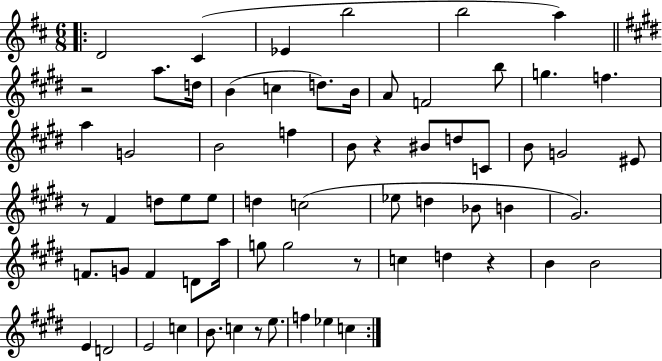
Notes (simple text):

D4/h C#4/q Eb4/q B5/h B5/h A5/q R/h A5/e. D5/s B4/q C5/q D5/e. B4/s A4/e F4/h B5/e G5/q. F5/q. A5/q G4/h B4/h F5/q B4/e R/q B#4/e D5/e C4/e B4/e G4/h E#4/e R/e F#4/q D5/e E5/e E5/e D5/q C5/h Eb5/e D5/q Bb4/e B4/q G#4/h. F4/e. G4/e F4/q D4/e A5/s G5/e G5/h R/e C5/q D5/q R/q B4/q B4/h E4/q D4/h E4/h C5/q B4/e. C5/q R/e E5/e. F5/q Eb5/q C5/q